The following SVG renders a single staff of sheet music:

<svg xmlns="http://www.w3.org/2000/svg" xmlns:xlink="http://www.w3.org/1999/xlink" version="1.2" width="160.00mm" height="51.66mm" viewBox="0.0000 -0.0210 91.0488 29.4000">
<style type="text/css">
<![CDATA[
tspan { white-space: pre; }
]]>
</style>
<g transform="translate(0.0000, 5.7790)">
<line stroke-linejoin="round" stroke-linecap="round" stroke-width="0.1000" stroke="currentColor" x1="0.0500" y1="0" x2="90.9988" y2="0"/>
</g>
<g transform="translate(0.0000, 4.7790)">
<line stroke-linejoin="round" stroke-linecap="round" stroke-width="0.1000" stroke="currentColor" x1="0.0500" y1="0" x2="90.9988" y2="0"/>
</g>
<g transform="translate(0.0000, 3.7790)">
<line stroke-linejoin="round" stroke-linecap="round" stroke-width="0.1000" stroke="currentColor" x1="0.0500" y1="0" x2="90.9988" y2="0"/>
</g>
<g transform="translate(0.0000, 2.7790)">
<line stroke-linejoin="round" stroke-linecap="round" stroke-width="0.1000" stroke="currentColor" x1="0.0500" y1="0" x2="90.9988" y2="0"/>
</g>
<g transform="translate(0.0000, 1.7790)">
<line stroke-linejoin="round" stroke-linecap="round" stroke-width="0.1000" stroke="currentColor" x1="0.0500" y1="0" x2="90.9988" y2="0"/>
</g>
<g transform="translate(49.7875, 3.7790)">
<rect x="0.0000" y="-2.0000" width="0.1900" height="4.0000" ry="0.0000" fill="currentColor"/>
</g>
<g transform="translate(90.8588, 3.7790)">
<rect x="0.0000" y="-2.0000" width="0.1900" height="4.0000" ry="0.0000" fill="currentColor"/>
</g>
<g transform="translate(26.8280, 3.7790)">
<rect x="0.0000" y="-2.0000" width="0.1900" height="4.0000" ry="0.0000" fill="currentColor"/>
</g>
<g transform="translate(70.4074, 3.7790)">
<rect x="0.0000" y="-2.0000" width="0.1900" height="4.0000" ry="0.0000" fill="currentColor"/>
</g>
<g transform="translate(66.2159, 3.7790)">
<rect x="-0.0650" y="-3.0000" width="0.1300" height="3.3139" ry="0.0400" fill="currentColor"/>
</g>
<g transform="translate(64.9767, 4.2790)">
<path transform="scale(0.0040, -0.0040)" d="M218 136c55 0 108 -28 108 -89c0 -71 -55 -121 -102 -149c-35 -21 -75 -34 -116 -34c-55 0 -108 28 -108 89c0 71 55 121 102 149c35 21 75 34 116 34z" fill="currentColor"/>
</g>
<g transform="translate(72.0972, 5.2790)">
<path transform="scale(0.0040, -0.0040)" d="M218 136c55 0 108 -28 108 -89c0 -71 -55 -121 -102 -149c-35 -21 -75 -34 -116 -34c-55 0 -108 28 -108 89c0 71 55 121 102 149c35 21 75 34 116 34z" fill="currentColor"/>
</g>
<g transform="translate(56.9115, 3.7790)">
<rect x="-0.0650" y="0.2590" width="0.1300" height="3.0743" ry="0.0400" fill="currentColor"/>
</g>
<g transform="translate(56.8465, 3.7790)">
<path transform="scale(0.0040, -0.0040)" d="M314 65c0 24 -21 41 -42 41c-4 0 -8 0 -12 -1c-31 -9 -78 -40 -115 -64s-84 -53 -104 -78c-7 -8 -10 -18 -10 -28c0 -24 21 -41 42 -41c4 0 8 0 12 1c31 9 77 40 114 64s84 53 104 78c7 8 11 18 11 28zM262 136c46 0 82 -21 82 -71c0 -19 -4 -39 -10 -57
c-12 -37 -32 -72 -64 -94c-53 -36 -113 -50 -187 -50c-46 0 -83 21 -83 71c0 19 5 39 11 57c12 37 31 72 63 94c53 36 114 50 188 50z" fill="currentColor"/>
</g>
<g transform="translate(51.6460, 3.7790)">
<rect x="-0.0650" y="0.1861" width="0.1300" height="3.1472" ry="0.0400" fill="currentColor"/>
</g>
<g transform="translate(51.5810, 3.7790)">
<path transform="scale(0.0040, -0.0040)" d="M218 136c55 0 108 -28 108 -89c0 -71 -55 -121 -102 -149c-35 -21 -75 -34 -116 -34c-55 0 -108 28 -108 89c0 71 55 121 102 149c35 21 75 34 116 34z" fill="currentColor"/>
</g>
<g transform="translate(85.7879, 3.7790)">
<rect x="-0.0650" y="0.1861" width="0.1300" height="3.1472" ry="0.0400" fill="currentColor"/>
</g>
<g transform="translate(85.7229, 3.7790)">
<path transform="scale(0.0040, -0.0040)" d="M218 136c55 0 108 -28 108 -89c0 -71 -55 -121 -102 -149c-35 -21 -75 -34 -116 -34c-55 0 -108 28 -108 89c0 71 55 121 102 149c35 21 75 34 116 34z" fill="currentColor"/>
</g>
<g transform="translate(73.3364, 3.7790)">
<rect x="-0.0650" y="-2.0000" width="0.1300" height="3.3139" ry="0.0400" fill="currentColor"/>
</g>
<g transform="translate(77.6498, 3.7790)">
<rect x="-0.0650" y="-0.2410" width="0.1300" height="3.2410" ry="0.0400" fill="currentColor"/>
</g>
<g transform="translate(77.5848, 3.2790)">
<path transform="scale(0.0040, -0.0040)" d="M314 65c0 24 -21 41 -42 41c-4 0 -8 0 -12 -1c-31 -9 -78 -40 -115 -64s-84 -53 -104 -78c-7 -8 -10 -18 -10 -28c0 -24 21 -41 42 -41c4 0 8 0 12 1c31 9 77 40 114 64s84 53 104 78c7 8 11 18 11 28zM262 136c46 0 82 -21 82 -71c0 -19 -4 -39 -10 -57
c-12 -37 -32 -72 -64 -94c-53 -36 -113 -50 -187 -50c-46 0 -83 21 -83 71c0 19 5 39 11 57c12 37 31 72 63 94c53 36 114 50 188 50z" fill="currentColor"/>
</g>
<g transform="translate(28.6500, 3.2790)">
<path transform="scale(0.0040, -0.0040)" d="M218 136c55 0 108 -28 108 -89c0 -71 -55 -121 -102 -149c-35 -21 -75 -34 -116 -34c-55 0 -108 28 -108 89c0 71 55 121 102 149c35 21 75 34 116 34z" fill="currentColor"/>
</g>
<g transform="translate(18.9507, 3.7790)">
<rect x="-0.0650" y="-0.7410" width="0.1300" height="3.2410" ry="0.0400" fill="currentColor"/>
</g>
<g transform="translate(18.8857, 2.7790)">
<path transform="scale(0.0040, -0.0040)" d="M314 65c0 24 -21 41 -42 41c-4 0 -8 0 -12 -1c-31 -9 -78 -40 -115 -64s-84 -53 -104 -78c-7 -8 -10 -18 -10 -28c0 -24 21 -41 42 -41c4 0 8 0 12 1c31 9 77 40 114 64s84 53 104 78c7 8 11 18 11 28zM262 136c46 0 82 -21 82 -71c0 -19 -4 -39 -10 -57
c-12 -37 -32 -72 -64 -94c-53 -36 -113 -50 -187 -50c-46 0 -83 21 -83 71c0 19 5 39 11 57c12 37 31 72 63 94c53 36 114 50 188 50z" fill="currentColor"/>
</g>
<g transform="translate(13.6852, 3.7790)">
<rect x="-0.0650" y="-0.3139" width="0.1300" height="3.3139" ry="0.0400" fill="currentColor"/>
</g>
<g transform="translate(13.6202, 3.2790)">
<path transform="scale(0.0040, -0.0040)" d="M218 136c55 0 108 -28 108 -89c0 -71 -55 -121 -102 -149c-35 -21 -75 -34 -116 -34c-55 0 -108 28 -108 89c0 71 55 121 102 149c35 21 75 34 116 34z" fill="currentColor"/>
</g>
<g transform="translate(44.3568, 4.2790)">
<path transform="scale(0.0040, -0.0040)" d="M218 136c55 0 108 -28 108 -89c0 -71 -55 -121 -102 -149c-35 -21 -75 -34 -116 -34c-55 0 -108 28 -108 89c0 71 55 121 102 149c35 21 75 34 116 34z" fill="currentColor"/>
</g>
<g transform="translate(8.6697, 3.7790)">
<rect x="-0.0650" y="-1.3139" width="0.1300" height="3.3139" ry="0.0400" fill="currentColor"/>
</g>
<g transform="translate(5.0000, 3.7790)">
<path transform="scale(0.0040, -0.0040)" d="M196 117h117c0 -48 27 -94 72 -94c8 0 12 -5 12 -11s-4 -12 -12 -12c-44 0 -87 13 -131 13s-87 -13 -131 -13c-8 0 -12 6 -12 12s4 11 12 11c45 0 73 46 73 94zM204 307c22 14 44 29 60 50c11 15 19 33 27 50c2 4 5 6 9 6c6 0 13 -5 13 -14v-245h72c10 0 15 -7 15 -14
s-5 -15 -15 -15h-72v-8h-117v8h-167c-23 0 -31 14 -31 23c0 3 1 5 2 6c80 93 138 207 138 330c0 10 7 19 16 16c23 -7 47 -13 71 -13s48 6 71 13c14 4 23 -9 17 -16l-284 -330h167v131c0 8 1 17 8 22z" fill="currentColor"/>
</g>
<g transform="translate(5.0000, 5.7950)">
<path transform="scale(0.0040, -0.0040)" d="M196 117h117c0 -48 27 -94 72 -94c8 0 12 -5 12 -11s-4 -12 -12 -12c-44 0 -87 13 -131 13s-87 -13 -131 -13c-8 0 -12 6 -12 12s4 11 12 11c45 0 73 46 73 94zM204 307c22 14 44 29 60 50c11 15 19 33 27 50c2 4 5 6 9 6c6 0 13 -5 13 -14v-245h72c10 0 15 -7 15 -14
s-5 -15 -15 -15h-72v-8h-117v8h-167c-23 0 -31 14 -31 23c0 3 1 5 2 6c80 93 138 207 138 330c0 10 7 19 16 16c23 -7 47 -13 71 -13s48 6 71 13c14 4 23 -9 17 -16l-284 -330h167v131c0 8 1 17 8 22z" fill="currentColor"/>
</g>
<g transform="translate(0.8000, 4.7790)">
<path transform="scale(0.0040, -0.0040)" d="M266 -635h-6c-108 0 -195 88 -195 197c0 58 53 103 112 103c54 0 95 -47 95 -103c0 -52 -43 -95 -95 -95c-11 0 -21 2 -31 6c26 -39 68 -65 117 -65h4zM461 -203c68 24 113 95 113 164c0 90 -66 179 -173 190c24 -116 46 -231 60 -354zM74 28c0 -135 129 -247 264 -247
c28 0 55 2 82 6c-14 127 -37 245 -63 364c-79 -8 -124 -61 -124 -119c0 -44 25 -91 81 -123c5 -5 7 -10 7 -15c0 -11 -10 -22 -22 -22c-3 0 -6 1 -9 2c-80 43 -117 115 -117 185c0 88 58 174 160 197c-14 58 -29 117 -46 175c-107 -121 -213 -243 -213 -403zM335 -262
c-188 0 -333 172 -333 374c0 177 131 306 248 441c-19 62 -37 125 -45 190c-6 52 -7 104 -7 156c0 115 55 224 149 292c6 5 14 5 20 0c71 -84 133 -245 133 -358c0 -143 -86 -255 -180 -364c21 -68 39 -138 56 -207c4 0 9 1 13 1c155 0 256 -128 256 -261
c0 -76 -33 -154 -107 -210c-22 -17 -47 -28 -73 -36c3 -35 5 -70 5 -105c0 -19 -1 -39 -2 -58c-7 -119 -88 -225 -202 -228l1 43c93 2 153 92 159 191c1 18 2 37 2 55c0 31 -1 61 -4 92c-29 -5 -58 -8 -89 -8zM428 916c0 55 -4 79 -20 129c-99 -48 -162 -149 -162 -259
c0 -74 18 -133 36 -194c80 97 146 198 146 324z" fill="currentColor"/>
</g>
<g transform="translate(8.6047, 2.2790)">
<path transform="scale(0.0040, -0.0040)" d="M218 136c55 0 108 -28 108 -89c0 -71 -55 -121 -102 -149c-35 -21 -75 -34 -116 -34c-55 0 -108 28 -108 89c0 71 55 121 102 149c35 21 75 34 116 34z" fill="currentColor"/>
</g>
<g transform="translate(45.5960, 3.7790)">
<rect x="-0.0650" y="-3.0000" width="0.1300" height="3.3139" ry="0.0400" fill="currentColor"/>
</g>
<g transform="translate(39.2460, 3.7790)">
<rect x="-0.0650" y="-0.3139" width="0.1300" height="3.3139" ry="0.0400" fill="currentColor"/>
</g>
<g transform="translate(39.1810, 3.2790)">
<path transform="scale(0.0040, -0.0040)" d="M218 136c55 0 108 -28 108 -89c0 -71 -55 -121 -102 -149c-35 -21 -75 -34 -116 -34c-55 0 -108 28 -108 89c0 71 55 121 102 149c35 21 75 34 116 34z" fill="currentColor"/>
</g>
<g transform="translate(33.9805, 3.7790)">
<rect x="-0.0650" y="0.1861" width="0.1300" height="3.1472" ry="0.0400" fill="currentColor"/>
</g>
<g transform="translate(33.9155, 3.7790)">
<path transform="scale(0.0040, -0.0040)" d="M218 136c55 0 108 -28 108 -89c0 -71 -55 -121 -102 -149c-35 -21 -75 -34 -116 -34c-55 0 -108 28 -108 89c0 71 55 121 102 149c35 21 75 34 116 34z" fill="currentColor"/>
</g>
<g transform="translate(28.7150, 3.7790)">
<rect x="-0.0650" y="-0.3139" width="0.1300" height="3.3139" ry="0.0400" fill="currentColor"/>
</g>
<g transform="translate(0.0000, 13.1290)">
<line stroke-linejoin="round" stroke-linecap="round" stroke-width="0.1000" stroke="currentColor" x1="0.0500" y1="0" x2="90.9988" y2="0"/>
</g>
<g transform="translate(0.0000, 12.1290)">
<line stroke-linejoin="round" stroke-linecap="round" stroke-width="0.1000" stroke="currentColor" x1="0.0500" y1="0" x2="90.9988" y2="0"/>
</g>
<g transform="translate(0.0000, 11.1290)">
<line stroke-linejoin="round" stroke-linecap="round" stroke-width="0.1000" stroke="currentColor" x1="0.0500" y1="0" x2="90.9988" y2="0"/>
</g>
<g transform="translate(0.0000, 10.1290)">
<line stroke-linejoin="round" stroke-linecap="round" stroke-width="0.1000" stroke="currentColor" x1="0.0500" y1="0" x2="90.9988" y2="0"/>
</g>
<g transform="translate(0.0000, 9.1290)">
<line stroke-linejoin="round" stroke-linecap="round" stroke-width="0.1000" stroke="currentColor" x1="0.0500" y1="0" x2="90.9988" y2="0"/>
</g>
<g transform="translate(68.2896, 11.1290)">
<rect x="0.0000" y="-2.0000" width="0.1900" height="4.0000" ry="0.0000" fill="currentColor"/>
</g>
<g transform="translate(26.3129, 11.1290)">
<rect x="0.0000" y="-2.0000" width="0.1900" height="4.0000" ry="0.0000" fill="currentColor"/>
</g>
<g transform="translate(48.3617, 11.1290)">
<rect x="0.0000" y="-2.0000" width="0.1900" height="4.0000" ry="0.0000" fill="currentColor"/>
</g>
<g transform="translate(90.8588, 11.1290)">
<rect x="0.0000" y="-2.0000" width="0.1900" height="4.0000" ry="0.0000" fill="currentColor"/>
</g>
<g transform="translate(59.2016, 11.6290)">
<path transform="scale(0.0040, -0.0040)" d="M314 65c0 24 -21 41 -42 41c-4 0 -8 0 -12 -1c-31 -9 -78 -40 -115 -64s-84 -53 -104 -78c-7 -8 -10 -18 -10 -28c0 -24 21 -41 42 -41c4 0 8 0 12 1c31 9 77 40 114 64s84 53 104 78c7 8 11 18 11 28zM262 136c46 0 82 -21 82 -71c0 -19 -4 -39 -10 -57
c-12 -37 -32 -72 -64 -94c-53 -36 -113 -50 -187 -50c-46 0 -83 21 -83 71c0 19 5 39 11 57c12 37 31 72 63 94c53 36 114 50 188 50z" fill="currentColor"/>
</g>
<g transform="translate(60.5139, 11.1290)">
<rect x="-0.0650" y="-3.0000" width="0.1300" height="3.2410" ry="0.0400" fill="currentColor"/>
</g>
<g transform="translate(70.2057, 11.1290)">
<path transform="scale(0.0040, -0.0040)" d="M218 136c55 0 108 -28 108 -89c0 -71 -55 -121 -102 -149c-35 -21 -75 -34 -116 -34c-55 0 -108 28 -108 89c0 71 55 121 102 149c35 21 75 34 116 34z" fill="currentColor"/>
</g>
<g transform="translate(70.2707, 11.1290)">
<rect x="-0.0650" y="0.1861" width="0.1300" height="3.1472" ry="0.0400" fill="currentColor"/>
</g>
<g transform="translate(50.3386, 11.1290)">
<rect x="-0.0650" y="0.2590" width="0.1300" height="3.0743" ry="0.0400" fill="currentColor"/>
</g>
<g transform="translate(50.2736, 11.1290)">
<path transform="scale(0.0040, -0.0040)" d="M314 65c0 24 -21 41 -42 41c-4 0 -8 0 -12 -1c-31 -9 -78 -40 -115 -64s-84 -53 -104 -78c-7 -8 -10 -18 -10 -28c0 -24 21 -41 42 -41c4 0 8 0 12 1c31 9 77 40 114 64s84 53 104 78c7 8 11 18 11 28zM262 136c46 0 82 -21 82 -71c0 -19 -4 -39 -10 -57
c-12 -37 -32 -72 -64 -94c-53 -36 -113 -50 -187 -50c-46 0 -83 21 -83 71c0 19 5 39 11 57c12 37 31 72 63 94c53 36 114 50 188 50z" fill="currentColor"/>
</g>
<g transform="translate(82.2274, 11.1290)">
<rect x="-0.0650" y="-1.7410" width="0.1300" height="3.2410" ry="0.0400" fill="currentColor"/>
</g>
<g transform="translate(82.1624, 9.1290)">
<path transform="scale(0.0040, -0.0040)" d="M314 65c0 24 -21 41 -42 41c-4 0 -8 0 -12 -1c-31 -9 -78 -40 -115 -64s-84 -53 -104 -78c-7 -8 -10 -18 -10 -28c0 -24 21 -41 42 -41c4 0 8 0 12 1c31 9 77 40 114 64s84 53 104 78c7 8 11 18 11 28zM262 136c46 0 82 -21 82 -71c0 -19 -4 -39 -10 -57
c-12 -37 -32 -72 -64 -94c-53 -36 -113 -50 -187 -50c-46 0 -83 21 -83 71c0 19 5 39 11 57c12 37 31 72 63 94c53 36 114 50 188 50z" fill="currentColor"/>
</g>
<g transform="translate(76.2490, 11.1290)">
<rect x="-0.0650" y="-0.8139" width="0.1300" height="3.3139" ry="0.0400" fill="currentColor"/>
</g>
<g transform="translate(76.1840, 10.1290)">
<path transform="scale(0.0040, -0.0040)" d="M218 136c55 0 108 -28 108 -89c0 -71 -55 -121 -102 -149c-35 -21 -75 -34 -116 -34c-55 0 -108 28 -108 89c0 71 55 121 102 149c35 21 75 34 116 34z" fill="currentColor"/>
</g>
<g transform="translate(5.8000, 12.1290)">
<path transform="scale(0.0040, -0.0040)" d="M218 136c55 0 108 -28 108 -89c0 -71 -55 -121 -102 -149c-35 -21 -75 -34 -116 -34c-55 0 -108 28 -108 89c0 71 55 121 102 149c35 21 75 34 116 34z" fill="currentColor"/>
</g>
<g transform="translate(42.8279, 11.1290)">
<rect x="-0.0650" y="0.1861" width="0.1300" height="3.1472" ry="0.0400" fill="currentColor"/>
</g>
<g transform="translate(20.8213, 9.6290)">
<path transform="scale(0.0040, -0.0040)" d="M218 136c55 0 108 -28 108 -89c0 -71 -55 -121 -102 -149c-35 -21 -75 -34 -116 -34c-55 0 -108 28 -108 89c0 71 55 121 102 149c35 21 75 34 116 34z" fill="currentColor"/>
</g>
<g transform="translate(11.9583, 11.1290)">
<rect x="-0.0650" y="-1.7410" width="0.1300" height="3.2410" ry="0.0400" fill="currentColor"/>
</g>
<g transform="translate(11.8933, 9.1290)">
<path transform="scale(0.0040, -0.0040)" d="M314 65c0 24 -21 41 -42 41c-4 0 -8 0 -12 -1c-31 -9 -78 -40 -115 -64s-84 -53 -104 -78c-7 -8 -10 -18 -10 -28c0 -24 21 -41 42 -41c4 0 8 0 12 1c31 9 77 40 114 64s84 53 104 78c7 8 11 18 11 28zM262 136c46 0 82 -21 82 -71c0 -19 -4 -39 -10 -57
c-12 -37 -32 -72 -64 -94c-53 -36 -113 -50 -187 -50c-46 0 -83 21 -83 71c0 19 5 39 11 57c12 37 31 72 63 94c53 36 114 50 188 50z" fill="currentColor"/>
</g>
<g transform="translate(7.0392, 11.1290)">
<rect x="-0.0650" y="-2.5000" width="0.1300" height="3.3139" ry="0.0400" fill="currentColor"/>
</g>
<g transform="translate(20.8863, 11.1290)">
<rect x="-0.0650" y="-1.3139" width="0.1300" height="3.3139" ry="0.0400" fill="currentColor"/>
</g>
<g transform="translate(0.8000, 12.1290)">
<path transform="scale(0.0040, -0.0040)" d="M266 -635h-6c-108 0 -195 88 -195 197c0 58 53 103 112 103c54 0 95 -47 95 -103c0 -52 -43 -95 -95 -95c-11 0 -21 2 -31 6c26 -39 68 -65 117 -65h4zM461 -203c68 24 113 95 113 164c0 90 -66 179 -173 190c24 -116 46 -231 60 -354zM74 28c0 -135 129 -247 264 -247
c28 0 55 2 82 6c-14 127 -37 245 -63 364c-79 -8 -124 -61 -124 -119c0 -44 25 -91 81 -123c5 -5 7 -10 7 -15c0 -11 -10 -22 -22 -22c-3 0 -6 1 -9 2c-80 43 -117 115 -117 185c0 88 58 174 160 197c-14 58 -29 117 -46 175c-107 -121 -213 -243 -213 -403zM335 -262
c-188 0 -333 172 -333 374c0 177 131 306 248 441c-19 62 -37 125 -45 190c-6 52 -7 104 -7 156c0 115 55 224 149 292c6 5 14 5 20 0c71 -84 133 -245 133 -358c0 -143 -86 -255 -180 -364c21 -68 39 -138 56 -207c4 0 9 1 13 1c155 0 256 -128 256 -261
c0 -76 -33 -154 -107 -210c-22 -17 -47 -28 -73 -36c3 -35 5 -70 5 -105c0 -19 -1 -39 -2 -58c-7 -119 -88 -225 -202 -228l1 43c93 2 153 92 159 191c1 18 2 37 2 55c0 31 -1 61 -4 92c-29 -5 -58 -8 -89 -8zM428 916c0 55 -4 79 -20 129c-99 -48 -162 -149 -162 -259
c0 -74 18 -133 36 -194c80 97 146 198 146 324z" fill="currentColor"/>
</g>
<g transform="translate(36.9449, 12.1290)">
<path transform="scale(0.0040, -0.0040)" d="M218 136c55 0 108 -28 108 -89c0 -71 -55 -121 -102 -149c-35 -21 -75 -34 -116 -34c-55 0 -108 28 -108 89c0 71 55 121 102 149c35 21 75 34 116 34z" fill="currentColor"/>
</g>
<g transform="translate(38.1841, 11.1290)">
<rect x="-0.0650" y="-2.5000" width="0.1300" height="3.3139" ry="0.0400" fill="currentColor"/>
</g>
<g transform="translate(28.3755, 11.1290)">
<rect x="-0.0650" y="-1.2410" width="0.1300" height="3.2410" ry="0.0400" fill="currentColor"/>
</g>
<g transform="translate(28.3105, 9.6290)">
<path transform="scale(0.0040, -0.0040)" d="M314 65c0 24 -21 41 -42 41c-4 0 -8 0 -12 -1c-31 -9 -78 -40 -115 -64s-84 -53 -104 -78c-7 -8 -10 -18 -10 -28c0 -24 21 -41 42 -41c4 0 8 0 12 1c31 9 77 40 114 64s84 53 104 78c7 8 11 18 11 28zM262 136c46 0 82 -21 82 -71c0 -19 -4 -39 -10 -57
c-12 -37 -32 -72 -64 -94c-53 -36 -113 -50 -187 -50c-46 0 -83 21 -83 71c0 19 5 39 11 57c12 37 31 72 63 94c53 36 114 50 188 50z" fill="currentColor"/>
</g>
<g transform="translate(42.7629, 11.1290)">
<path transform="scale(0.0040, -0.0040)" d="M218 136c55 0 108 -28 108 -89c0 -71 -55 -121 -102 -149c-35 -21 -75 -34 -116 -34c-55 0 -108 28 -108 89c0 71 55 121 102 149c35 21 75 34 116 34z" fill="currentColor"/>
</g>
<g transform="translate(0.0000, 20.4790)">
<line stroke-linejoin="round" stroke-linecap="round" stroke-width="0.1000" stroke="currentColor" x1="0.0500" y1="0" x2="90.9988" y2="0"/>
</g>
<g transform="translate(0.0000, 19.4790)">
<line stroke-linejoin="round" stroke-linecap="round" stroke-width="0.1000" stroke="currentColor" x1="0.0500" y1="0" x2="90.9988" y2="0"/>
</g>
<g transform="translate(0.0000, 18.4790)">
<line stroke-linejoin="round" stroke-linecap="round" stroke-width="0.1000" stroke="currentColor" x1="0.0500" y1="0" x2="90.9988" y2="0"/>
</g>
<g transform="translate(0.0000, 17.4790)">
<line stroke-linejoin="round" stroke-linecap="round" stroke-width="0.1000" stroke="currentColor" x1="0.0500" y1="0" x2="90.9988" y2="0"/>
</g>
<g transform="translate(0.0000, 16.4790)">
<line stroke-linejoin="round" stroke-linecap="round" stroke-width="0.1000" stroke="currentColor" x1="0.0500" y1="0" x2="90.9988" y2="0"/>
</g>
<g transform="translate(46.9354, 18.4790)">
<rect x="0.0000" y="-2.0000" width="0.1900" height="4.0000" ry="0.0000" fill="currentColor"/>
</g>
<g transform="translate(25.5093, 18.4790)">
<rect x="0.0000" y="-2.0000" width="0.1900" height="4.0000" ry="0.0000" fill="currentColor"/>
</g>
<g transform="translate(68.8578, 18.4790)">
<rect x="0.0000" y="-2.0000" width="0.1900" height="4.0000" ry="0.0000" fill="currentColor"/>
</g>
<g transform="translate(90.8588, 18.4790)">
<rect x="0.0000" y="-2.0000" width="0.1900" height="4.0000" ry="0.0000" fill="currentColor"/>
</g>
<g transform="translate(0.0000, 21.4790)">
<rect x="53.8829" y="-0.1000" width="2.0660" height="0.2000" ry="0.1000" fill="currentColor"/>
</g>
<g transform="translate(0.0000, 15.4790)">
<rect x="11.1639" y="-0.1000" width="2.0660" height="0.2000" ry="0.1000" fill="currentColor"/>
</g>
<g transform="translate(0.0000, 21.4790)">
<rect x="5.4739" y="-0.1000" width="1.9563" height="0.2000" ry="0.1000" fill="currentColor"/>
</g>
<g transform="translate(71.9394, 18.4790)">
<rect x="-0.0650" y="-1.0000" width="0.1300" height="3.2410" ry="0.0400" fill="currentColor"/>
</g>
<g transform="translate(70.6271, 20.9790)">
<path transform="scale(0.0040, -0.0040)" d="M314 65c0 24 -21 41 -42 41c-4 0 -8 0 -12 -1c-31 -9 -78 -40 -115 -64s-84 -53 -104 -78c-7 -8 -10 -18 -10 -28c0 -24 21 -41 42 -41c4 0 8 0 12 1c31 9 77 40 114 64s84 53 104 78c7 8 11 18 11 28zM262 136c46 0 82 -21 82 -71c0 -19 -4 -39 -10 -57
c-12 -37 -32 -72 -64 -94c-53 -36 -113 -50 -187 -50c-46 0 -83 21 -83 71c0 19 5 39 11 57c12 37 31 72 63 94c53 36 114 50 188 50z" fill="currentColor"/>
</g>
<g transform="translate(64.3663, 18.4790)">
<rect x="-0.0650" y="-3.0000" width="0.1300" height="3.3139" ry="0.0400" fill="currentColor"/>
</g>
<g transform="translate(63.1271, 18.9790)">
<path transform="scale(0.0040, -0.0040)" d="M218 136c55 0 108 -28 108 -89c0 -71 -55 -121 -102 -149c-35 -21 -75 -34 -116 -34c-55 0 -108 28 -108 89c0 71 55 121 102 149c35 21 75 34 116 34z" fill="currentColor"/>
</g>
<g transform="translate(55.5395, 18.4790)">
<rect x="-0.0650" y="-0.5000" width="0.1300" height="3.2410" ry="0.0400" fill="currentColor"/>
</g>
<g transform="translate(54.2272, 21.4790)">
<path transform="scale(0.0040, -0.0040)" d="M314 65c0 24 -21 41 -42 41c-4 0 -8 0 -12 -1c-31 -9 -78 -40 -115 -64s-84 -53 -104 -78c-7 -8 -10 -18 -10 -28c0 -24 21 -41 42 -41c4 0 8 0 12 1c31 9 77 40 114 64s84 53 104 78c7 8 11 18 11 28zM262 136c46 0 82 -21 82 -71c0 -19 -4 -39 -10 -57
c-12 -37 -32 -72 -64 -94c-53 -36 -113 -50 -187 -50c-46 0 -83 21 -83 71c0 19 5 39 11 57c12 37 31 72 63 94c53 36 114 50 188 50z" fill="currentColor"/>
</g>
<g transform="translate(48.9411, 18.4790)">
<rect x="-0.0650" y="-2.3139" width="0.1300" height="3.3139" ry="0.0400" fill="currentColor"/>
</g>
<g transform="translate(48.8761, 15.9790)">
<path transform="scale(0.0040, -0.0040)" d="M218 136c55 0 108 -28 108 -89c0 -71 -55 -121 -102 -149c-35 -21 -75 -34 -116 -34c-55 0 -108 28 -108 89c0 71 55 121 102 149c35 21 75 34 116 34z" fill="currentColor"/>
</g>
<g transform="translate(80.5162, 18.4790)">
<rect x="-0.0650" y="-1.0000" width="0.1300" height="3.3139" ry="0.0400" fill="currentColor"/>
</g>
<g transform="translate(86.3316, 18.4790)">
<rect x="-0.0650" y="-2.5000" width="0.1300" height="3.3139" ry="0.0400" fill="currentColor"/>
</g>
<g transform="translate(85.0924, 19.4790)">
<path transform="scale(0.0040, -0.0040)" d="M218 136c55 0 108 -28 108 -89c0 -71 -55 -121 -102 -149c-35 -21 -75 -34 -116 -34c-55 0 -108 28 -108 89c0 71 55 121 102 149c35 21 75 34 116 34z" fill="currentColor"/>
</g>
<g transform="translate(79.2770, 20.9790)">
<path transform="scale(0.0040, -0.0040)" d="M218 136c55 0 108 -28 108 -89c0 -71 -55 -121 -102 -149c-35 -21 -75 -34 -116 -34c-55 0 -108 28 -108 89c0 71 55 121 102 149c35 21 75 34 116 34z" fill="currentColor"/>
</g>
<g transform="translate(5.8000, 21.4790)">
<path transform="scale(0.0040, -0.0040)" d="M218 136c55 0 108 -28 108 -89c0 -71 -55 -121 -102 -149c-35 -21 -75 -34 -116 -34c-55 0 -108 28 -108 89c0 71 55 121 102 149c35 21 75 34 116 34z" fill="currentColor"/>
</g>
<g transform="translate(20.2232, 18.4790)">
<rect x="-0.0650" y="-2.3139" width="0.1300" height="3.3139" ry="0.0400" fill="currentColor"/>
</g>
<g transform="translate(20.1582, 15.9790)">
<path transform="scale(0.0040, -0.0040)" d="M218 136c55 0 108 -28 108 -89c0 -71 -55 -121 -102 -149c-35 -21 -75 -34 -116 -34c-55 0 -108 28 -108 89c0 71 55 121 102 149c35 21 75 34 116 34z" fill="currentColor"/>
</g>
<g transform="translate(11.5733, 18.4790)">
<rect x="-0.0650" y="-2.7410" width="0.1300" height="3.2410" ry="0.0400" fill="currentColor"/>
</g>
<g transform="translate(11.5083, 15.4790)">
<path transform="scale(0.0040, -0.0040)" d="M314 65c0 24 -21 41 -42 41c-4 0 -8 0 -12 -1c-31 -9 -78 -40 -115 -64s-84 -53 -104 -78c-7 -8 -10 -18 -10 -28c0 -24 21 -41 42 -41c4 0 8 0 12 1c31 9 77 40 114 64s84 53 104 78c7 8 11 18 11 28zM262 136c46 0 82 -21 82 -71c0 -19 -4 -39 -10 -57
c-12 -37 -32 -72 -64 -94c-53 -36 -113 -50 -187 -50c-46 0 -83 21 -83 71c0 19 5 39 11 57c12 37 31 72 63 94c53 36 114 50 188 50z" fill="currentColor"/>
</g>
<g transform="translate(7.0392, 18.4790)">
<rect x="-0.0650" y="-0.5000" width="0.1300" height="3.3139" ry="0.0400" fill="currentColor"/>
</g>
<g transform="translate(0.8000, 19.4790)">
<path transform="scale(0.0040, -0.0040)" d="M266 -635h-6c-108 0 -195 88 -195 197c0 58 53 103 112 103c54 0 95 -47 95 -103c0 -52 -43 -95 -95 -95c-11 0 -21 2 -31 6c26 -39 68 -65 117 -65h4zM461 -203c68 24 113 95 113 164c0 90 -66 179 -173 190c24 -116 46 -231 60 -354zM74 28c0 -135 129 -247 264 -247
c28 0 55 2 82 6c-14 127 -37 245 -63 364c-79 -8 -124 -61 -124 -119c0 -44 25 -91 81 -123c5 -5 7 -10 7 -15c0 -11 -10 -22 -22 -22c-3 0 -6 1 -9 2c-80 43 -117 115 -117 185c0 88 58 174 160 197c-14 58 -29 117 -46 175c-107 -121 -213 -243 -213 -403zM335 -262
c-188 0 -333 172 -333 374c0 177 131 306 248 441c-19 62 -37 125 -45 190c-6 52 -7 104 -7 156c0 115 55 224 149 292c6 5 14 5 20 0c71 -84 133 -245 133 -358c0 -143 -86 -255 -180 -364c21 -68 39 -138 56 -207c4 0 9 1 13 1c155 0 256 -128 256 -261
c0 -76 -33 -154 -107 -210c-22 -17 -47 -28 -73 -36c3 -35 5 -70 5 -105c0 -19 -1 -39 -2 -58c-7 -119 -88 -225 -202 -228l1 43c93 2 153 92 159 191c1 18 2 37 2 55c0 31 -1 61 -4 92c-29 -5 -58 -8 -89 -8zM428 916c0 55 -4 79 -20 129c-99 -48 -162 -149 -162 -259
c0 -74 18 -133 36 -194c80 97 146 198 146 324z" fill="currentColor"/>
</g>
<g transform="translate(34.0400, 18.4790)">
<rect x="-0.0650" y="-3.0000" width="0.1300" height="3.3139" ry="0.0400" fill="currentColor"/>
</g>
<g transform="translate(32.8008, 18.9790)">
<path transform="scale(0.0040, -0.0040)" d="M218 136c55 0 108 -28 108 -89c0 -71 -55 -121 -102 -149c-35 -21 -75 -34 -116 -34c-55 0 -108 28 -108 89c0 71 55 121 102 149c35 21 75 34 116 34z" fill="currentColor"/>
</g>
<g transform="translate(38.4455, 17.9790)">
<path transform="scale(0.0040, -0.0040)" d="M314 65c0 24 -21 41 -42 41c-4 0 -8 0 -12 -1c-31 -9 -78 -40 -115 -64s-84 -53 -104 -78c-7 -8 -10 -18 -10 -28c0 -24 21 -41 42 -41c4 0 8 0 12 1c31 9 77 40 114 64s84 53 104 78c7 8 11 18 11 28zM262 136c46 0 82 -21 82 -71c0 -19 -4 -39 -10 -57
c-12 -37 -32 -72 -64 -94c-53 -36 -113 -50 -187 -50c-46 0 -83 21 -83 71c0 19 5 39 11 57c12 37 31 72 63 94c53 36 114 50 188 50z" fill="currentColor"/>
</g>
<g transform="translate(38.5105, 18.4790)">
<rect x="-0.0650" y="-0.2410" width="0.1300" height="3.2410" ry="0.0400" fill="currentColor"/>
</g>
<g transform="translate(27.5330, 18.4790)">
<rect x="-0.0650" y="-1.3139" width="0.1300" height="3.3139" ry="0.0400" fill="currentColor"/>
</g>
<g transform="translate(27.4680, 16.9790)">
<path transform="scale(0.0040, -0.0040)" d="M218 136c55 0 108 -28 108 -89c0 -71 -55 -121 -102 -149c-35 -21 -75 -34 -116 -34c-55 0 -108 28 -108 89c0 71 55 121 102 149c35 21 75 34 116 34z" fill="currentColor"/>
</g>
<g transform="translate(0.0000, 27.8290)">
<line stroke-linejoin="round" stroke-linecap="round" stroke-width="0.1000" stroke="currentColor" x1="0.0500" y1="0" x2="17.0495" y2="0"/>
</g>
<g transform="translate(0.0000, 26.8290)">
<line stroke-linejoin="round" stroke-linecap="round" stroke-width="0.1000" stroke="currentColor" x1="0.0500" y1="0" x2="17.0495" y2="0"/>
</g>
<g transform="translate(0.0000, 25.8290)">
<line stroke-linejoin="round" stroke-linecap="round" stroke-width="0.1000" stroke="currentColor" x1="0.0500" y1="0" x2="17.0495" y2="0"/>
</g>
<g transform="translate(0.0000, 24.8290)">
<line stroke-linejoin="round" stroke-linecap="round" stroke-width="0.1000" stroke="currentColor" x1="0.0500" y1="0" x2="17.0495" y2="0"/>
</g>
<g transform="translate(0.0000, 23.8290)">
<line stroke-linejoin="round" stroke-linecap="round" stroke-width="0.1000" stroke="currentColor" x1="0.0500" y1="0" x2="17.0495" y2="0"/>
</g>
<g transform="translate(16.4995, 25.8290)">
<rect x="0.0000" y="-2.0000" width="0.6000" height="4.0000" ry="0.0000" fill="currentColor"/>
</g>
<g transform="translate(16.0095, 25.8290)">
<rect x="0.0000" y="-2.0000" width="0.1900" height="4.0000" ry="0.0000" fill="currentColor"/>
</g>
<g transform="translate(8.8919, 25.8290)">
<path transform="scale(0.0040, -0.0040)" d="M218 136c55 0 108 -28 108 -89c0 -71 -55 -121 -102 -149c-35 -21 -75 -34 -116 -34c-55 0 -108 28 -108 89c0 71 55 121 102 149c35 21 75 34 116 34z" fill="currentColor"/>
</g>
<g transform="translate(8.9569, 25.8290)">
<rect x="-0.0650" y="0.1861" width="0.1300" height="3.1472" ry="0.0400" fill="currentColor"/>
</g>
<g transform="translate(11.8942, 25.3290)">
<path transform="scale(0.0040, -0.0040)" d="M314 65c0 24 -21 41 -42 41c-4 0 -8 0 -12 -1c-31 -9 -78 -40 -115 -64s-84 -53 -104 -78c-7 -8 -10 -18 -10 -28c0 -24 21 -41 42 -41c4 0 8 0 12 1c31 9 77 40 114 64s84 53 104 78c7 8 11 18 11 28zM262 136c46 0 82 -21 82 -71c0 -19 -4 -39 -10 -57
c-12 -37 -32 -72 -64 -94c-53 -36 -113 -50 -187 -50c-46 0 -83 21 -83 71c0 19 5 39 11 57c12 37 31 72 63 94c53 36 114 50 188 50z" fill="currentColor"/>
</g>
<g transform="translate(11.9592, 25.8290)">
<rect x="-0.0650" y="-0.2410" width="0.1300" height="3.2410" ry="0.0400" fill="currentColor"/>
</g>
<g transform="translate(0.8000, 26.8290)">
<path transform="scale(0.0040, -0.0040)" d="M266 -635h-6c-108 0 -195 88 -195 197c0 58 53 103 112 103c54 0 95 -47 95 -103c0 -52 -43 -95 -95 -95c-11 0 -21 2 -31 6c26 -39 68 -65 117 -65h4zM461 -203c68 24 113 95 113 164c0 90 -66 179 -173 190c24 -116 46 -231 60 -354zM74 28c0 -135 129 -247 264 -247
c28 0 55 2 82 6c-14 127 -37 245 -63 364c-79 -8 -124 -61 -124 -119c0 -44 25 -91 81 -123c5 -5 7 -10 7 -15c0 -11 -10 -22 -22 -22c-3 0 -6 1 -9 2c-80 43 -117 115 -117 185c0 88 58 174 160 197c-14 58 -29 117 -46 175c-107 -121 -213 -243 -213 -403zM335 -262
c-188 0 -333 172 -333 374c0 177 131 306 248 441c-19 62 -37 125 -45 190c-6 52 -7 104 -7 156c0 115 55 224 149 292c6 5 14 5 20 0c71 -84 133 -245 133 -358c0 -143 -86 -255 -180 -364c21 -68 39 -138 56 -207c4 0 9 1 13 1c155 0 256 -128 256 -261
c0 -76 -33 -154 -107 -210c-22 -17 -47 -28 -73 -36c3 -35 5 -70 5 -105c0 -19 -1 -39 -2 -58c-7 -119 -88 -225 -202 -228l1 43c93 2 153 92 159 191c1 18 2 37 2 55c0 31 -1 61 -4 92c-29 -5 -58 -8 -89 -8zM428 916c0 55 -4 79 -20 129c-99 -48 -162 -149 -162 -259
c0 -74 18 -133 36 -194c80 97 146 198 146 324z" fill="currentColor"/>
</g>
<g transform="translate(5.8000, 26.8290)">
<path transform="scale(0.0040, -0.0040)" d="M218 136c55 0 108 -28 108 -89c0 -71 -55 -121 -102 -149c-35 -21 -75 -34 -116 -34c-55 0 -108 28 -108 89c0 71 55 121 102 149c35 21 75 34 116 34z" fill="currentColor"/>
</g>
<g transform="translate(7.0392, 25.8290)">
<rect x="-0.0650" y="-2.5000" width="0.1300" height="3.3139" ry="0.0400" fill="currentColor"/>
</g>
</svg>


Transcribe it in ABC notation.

X:1
T:
M:4/4
L:1/8
K:C
e2 c2 d4 | c2 B2 c2 A2 | B2 B4 A2 | F2 c4 B2 |
G2 f4 e2 | e4 G2 B2 | B4 A4 | B2 d2 f4 |
C2 a4 g2 | e2 A2 c4 | g2 C4 A2 | D4 D2 G2 |
G2 B2 c4 |]